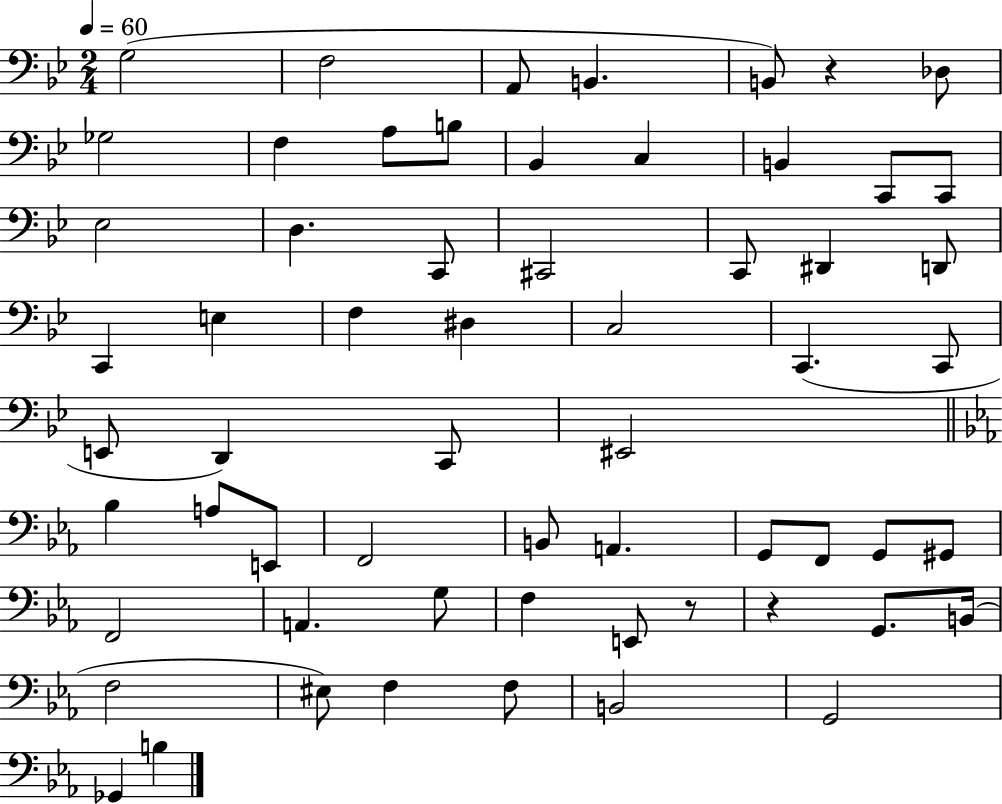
{
  \clef bass
  \numericTimeSignature
  \time 2/4
  \key bes \major
  \tempo 4 = 60
  g2( | f2 | a,8 b,4. | b,8) r4 des8 | \break ges2 | f4 a8 b8 | bes,4 c4 | b,4 c,8 c,8 | \break ees2 | d4. c,8 | cis,2 | c,8 dis,4 d,8 | \break c,4 e4 | f4 dis4 | c2 | c,4.( c,8 | \break e,8 d,4) c,8 | eis,2 | \bar "||" \break \key ees \major bes4 a8 e,8 | f,2 | b,8 a,4. | g,8 f,8 g,8 gis,8 | \break f,2 | a,4. g8 | f4 e,8 r8 | r4 g,8. b,16( | \break f2 | eis8) f4 f8 | b,2 | g,2 | \break ges,4 b4 | \bar "|."
}